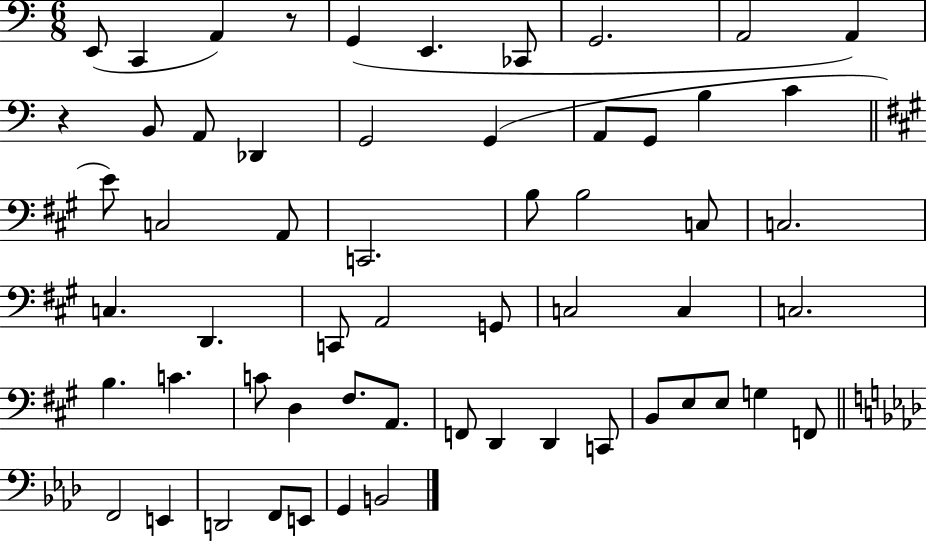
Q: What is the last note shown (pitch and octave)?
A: B2